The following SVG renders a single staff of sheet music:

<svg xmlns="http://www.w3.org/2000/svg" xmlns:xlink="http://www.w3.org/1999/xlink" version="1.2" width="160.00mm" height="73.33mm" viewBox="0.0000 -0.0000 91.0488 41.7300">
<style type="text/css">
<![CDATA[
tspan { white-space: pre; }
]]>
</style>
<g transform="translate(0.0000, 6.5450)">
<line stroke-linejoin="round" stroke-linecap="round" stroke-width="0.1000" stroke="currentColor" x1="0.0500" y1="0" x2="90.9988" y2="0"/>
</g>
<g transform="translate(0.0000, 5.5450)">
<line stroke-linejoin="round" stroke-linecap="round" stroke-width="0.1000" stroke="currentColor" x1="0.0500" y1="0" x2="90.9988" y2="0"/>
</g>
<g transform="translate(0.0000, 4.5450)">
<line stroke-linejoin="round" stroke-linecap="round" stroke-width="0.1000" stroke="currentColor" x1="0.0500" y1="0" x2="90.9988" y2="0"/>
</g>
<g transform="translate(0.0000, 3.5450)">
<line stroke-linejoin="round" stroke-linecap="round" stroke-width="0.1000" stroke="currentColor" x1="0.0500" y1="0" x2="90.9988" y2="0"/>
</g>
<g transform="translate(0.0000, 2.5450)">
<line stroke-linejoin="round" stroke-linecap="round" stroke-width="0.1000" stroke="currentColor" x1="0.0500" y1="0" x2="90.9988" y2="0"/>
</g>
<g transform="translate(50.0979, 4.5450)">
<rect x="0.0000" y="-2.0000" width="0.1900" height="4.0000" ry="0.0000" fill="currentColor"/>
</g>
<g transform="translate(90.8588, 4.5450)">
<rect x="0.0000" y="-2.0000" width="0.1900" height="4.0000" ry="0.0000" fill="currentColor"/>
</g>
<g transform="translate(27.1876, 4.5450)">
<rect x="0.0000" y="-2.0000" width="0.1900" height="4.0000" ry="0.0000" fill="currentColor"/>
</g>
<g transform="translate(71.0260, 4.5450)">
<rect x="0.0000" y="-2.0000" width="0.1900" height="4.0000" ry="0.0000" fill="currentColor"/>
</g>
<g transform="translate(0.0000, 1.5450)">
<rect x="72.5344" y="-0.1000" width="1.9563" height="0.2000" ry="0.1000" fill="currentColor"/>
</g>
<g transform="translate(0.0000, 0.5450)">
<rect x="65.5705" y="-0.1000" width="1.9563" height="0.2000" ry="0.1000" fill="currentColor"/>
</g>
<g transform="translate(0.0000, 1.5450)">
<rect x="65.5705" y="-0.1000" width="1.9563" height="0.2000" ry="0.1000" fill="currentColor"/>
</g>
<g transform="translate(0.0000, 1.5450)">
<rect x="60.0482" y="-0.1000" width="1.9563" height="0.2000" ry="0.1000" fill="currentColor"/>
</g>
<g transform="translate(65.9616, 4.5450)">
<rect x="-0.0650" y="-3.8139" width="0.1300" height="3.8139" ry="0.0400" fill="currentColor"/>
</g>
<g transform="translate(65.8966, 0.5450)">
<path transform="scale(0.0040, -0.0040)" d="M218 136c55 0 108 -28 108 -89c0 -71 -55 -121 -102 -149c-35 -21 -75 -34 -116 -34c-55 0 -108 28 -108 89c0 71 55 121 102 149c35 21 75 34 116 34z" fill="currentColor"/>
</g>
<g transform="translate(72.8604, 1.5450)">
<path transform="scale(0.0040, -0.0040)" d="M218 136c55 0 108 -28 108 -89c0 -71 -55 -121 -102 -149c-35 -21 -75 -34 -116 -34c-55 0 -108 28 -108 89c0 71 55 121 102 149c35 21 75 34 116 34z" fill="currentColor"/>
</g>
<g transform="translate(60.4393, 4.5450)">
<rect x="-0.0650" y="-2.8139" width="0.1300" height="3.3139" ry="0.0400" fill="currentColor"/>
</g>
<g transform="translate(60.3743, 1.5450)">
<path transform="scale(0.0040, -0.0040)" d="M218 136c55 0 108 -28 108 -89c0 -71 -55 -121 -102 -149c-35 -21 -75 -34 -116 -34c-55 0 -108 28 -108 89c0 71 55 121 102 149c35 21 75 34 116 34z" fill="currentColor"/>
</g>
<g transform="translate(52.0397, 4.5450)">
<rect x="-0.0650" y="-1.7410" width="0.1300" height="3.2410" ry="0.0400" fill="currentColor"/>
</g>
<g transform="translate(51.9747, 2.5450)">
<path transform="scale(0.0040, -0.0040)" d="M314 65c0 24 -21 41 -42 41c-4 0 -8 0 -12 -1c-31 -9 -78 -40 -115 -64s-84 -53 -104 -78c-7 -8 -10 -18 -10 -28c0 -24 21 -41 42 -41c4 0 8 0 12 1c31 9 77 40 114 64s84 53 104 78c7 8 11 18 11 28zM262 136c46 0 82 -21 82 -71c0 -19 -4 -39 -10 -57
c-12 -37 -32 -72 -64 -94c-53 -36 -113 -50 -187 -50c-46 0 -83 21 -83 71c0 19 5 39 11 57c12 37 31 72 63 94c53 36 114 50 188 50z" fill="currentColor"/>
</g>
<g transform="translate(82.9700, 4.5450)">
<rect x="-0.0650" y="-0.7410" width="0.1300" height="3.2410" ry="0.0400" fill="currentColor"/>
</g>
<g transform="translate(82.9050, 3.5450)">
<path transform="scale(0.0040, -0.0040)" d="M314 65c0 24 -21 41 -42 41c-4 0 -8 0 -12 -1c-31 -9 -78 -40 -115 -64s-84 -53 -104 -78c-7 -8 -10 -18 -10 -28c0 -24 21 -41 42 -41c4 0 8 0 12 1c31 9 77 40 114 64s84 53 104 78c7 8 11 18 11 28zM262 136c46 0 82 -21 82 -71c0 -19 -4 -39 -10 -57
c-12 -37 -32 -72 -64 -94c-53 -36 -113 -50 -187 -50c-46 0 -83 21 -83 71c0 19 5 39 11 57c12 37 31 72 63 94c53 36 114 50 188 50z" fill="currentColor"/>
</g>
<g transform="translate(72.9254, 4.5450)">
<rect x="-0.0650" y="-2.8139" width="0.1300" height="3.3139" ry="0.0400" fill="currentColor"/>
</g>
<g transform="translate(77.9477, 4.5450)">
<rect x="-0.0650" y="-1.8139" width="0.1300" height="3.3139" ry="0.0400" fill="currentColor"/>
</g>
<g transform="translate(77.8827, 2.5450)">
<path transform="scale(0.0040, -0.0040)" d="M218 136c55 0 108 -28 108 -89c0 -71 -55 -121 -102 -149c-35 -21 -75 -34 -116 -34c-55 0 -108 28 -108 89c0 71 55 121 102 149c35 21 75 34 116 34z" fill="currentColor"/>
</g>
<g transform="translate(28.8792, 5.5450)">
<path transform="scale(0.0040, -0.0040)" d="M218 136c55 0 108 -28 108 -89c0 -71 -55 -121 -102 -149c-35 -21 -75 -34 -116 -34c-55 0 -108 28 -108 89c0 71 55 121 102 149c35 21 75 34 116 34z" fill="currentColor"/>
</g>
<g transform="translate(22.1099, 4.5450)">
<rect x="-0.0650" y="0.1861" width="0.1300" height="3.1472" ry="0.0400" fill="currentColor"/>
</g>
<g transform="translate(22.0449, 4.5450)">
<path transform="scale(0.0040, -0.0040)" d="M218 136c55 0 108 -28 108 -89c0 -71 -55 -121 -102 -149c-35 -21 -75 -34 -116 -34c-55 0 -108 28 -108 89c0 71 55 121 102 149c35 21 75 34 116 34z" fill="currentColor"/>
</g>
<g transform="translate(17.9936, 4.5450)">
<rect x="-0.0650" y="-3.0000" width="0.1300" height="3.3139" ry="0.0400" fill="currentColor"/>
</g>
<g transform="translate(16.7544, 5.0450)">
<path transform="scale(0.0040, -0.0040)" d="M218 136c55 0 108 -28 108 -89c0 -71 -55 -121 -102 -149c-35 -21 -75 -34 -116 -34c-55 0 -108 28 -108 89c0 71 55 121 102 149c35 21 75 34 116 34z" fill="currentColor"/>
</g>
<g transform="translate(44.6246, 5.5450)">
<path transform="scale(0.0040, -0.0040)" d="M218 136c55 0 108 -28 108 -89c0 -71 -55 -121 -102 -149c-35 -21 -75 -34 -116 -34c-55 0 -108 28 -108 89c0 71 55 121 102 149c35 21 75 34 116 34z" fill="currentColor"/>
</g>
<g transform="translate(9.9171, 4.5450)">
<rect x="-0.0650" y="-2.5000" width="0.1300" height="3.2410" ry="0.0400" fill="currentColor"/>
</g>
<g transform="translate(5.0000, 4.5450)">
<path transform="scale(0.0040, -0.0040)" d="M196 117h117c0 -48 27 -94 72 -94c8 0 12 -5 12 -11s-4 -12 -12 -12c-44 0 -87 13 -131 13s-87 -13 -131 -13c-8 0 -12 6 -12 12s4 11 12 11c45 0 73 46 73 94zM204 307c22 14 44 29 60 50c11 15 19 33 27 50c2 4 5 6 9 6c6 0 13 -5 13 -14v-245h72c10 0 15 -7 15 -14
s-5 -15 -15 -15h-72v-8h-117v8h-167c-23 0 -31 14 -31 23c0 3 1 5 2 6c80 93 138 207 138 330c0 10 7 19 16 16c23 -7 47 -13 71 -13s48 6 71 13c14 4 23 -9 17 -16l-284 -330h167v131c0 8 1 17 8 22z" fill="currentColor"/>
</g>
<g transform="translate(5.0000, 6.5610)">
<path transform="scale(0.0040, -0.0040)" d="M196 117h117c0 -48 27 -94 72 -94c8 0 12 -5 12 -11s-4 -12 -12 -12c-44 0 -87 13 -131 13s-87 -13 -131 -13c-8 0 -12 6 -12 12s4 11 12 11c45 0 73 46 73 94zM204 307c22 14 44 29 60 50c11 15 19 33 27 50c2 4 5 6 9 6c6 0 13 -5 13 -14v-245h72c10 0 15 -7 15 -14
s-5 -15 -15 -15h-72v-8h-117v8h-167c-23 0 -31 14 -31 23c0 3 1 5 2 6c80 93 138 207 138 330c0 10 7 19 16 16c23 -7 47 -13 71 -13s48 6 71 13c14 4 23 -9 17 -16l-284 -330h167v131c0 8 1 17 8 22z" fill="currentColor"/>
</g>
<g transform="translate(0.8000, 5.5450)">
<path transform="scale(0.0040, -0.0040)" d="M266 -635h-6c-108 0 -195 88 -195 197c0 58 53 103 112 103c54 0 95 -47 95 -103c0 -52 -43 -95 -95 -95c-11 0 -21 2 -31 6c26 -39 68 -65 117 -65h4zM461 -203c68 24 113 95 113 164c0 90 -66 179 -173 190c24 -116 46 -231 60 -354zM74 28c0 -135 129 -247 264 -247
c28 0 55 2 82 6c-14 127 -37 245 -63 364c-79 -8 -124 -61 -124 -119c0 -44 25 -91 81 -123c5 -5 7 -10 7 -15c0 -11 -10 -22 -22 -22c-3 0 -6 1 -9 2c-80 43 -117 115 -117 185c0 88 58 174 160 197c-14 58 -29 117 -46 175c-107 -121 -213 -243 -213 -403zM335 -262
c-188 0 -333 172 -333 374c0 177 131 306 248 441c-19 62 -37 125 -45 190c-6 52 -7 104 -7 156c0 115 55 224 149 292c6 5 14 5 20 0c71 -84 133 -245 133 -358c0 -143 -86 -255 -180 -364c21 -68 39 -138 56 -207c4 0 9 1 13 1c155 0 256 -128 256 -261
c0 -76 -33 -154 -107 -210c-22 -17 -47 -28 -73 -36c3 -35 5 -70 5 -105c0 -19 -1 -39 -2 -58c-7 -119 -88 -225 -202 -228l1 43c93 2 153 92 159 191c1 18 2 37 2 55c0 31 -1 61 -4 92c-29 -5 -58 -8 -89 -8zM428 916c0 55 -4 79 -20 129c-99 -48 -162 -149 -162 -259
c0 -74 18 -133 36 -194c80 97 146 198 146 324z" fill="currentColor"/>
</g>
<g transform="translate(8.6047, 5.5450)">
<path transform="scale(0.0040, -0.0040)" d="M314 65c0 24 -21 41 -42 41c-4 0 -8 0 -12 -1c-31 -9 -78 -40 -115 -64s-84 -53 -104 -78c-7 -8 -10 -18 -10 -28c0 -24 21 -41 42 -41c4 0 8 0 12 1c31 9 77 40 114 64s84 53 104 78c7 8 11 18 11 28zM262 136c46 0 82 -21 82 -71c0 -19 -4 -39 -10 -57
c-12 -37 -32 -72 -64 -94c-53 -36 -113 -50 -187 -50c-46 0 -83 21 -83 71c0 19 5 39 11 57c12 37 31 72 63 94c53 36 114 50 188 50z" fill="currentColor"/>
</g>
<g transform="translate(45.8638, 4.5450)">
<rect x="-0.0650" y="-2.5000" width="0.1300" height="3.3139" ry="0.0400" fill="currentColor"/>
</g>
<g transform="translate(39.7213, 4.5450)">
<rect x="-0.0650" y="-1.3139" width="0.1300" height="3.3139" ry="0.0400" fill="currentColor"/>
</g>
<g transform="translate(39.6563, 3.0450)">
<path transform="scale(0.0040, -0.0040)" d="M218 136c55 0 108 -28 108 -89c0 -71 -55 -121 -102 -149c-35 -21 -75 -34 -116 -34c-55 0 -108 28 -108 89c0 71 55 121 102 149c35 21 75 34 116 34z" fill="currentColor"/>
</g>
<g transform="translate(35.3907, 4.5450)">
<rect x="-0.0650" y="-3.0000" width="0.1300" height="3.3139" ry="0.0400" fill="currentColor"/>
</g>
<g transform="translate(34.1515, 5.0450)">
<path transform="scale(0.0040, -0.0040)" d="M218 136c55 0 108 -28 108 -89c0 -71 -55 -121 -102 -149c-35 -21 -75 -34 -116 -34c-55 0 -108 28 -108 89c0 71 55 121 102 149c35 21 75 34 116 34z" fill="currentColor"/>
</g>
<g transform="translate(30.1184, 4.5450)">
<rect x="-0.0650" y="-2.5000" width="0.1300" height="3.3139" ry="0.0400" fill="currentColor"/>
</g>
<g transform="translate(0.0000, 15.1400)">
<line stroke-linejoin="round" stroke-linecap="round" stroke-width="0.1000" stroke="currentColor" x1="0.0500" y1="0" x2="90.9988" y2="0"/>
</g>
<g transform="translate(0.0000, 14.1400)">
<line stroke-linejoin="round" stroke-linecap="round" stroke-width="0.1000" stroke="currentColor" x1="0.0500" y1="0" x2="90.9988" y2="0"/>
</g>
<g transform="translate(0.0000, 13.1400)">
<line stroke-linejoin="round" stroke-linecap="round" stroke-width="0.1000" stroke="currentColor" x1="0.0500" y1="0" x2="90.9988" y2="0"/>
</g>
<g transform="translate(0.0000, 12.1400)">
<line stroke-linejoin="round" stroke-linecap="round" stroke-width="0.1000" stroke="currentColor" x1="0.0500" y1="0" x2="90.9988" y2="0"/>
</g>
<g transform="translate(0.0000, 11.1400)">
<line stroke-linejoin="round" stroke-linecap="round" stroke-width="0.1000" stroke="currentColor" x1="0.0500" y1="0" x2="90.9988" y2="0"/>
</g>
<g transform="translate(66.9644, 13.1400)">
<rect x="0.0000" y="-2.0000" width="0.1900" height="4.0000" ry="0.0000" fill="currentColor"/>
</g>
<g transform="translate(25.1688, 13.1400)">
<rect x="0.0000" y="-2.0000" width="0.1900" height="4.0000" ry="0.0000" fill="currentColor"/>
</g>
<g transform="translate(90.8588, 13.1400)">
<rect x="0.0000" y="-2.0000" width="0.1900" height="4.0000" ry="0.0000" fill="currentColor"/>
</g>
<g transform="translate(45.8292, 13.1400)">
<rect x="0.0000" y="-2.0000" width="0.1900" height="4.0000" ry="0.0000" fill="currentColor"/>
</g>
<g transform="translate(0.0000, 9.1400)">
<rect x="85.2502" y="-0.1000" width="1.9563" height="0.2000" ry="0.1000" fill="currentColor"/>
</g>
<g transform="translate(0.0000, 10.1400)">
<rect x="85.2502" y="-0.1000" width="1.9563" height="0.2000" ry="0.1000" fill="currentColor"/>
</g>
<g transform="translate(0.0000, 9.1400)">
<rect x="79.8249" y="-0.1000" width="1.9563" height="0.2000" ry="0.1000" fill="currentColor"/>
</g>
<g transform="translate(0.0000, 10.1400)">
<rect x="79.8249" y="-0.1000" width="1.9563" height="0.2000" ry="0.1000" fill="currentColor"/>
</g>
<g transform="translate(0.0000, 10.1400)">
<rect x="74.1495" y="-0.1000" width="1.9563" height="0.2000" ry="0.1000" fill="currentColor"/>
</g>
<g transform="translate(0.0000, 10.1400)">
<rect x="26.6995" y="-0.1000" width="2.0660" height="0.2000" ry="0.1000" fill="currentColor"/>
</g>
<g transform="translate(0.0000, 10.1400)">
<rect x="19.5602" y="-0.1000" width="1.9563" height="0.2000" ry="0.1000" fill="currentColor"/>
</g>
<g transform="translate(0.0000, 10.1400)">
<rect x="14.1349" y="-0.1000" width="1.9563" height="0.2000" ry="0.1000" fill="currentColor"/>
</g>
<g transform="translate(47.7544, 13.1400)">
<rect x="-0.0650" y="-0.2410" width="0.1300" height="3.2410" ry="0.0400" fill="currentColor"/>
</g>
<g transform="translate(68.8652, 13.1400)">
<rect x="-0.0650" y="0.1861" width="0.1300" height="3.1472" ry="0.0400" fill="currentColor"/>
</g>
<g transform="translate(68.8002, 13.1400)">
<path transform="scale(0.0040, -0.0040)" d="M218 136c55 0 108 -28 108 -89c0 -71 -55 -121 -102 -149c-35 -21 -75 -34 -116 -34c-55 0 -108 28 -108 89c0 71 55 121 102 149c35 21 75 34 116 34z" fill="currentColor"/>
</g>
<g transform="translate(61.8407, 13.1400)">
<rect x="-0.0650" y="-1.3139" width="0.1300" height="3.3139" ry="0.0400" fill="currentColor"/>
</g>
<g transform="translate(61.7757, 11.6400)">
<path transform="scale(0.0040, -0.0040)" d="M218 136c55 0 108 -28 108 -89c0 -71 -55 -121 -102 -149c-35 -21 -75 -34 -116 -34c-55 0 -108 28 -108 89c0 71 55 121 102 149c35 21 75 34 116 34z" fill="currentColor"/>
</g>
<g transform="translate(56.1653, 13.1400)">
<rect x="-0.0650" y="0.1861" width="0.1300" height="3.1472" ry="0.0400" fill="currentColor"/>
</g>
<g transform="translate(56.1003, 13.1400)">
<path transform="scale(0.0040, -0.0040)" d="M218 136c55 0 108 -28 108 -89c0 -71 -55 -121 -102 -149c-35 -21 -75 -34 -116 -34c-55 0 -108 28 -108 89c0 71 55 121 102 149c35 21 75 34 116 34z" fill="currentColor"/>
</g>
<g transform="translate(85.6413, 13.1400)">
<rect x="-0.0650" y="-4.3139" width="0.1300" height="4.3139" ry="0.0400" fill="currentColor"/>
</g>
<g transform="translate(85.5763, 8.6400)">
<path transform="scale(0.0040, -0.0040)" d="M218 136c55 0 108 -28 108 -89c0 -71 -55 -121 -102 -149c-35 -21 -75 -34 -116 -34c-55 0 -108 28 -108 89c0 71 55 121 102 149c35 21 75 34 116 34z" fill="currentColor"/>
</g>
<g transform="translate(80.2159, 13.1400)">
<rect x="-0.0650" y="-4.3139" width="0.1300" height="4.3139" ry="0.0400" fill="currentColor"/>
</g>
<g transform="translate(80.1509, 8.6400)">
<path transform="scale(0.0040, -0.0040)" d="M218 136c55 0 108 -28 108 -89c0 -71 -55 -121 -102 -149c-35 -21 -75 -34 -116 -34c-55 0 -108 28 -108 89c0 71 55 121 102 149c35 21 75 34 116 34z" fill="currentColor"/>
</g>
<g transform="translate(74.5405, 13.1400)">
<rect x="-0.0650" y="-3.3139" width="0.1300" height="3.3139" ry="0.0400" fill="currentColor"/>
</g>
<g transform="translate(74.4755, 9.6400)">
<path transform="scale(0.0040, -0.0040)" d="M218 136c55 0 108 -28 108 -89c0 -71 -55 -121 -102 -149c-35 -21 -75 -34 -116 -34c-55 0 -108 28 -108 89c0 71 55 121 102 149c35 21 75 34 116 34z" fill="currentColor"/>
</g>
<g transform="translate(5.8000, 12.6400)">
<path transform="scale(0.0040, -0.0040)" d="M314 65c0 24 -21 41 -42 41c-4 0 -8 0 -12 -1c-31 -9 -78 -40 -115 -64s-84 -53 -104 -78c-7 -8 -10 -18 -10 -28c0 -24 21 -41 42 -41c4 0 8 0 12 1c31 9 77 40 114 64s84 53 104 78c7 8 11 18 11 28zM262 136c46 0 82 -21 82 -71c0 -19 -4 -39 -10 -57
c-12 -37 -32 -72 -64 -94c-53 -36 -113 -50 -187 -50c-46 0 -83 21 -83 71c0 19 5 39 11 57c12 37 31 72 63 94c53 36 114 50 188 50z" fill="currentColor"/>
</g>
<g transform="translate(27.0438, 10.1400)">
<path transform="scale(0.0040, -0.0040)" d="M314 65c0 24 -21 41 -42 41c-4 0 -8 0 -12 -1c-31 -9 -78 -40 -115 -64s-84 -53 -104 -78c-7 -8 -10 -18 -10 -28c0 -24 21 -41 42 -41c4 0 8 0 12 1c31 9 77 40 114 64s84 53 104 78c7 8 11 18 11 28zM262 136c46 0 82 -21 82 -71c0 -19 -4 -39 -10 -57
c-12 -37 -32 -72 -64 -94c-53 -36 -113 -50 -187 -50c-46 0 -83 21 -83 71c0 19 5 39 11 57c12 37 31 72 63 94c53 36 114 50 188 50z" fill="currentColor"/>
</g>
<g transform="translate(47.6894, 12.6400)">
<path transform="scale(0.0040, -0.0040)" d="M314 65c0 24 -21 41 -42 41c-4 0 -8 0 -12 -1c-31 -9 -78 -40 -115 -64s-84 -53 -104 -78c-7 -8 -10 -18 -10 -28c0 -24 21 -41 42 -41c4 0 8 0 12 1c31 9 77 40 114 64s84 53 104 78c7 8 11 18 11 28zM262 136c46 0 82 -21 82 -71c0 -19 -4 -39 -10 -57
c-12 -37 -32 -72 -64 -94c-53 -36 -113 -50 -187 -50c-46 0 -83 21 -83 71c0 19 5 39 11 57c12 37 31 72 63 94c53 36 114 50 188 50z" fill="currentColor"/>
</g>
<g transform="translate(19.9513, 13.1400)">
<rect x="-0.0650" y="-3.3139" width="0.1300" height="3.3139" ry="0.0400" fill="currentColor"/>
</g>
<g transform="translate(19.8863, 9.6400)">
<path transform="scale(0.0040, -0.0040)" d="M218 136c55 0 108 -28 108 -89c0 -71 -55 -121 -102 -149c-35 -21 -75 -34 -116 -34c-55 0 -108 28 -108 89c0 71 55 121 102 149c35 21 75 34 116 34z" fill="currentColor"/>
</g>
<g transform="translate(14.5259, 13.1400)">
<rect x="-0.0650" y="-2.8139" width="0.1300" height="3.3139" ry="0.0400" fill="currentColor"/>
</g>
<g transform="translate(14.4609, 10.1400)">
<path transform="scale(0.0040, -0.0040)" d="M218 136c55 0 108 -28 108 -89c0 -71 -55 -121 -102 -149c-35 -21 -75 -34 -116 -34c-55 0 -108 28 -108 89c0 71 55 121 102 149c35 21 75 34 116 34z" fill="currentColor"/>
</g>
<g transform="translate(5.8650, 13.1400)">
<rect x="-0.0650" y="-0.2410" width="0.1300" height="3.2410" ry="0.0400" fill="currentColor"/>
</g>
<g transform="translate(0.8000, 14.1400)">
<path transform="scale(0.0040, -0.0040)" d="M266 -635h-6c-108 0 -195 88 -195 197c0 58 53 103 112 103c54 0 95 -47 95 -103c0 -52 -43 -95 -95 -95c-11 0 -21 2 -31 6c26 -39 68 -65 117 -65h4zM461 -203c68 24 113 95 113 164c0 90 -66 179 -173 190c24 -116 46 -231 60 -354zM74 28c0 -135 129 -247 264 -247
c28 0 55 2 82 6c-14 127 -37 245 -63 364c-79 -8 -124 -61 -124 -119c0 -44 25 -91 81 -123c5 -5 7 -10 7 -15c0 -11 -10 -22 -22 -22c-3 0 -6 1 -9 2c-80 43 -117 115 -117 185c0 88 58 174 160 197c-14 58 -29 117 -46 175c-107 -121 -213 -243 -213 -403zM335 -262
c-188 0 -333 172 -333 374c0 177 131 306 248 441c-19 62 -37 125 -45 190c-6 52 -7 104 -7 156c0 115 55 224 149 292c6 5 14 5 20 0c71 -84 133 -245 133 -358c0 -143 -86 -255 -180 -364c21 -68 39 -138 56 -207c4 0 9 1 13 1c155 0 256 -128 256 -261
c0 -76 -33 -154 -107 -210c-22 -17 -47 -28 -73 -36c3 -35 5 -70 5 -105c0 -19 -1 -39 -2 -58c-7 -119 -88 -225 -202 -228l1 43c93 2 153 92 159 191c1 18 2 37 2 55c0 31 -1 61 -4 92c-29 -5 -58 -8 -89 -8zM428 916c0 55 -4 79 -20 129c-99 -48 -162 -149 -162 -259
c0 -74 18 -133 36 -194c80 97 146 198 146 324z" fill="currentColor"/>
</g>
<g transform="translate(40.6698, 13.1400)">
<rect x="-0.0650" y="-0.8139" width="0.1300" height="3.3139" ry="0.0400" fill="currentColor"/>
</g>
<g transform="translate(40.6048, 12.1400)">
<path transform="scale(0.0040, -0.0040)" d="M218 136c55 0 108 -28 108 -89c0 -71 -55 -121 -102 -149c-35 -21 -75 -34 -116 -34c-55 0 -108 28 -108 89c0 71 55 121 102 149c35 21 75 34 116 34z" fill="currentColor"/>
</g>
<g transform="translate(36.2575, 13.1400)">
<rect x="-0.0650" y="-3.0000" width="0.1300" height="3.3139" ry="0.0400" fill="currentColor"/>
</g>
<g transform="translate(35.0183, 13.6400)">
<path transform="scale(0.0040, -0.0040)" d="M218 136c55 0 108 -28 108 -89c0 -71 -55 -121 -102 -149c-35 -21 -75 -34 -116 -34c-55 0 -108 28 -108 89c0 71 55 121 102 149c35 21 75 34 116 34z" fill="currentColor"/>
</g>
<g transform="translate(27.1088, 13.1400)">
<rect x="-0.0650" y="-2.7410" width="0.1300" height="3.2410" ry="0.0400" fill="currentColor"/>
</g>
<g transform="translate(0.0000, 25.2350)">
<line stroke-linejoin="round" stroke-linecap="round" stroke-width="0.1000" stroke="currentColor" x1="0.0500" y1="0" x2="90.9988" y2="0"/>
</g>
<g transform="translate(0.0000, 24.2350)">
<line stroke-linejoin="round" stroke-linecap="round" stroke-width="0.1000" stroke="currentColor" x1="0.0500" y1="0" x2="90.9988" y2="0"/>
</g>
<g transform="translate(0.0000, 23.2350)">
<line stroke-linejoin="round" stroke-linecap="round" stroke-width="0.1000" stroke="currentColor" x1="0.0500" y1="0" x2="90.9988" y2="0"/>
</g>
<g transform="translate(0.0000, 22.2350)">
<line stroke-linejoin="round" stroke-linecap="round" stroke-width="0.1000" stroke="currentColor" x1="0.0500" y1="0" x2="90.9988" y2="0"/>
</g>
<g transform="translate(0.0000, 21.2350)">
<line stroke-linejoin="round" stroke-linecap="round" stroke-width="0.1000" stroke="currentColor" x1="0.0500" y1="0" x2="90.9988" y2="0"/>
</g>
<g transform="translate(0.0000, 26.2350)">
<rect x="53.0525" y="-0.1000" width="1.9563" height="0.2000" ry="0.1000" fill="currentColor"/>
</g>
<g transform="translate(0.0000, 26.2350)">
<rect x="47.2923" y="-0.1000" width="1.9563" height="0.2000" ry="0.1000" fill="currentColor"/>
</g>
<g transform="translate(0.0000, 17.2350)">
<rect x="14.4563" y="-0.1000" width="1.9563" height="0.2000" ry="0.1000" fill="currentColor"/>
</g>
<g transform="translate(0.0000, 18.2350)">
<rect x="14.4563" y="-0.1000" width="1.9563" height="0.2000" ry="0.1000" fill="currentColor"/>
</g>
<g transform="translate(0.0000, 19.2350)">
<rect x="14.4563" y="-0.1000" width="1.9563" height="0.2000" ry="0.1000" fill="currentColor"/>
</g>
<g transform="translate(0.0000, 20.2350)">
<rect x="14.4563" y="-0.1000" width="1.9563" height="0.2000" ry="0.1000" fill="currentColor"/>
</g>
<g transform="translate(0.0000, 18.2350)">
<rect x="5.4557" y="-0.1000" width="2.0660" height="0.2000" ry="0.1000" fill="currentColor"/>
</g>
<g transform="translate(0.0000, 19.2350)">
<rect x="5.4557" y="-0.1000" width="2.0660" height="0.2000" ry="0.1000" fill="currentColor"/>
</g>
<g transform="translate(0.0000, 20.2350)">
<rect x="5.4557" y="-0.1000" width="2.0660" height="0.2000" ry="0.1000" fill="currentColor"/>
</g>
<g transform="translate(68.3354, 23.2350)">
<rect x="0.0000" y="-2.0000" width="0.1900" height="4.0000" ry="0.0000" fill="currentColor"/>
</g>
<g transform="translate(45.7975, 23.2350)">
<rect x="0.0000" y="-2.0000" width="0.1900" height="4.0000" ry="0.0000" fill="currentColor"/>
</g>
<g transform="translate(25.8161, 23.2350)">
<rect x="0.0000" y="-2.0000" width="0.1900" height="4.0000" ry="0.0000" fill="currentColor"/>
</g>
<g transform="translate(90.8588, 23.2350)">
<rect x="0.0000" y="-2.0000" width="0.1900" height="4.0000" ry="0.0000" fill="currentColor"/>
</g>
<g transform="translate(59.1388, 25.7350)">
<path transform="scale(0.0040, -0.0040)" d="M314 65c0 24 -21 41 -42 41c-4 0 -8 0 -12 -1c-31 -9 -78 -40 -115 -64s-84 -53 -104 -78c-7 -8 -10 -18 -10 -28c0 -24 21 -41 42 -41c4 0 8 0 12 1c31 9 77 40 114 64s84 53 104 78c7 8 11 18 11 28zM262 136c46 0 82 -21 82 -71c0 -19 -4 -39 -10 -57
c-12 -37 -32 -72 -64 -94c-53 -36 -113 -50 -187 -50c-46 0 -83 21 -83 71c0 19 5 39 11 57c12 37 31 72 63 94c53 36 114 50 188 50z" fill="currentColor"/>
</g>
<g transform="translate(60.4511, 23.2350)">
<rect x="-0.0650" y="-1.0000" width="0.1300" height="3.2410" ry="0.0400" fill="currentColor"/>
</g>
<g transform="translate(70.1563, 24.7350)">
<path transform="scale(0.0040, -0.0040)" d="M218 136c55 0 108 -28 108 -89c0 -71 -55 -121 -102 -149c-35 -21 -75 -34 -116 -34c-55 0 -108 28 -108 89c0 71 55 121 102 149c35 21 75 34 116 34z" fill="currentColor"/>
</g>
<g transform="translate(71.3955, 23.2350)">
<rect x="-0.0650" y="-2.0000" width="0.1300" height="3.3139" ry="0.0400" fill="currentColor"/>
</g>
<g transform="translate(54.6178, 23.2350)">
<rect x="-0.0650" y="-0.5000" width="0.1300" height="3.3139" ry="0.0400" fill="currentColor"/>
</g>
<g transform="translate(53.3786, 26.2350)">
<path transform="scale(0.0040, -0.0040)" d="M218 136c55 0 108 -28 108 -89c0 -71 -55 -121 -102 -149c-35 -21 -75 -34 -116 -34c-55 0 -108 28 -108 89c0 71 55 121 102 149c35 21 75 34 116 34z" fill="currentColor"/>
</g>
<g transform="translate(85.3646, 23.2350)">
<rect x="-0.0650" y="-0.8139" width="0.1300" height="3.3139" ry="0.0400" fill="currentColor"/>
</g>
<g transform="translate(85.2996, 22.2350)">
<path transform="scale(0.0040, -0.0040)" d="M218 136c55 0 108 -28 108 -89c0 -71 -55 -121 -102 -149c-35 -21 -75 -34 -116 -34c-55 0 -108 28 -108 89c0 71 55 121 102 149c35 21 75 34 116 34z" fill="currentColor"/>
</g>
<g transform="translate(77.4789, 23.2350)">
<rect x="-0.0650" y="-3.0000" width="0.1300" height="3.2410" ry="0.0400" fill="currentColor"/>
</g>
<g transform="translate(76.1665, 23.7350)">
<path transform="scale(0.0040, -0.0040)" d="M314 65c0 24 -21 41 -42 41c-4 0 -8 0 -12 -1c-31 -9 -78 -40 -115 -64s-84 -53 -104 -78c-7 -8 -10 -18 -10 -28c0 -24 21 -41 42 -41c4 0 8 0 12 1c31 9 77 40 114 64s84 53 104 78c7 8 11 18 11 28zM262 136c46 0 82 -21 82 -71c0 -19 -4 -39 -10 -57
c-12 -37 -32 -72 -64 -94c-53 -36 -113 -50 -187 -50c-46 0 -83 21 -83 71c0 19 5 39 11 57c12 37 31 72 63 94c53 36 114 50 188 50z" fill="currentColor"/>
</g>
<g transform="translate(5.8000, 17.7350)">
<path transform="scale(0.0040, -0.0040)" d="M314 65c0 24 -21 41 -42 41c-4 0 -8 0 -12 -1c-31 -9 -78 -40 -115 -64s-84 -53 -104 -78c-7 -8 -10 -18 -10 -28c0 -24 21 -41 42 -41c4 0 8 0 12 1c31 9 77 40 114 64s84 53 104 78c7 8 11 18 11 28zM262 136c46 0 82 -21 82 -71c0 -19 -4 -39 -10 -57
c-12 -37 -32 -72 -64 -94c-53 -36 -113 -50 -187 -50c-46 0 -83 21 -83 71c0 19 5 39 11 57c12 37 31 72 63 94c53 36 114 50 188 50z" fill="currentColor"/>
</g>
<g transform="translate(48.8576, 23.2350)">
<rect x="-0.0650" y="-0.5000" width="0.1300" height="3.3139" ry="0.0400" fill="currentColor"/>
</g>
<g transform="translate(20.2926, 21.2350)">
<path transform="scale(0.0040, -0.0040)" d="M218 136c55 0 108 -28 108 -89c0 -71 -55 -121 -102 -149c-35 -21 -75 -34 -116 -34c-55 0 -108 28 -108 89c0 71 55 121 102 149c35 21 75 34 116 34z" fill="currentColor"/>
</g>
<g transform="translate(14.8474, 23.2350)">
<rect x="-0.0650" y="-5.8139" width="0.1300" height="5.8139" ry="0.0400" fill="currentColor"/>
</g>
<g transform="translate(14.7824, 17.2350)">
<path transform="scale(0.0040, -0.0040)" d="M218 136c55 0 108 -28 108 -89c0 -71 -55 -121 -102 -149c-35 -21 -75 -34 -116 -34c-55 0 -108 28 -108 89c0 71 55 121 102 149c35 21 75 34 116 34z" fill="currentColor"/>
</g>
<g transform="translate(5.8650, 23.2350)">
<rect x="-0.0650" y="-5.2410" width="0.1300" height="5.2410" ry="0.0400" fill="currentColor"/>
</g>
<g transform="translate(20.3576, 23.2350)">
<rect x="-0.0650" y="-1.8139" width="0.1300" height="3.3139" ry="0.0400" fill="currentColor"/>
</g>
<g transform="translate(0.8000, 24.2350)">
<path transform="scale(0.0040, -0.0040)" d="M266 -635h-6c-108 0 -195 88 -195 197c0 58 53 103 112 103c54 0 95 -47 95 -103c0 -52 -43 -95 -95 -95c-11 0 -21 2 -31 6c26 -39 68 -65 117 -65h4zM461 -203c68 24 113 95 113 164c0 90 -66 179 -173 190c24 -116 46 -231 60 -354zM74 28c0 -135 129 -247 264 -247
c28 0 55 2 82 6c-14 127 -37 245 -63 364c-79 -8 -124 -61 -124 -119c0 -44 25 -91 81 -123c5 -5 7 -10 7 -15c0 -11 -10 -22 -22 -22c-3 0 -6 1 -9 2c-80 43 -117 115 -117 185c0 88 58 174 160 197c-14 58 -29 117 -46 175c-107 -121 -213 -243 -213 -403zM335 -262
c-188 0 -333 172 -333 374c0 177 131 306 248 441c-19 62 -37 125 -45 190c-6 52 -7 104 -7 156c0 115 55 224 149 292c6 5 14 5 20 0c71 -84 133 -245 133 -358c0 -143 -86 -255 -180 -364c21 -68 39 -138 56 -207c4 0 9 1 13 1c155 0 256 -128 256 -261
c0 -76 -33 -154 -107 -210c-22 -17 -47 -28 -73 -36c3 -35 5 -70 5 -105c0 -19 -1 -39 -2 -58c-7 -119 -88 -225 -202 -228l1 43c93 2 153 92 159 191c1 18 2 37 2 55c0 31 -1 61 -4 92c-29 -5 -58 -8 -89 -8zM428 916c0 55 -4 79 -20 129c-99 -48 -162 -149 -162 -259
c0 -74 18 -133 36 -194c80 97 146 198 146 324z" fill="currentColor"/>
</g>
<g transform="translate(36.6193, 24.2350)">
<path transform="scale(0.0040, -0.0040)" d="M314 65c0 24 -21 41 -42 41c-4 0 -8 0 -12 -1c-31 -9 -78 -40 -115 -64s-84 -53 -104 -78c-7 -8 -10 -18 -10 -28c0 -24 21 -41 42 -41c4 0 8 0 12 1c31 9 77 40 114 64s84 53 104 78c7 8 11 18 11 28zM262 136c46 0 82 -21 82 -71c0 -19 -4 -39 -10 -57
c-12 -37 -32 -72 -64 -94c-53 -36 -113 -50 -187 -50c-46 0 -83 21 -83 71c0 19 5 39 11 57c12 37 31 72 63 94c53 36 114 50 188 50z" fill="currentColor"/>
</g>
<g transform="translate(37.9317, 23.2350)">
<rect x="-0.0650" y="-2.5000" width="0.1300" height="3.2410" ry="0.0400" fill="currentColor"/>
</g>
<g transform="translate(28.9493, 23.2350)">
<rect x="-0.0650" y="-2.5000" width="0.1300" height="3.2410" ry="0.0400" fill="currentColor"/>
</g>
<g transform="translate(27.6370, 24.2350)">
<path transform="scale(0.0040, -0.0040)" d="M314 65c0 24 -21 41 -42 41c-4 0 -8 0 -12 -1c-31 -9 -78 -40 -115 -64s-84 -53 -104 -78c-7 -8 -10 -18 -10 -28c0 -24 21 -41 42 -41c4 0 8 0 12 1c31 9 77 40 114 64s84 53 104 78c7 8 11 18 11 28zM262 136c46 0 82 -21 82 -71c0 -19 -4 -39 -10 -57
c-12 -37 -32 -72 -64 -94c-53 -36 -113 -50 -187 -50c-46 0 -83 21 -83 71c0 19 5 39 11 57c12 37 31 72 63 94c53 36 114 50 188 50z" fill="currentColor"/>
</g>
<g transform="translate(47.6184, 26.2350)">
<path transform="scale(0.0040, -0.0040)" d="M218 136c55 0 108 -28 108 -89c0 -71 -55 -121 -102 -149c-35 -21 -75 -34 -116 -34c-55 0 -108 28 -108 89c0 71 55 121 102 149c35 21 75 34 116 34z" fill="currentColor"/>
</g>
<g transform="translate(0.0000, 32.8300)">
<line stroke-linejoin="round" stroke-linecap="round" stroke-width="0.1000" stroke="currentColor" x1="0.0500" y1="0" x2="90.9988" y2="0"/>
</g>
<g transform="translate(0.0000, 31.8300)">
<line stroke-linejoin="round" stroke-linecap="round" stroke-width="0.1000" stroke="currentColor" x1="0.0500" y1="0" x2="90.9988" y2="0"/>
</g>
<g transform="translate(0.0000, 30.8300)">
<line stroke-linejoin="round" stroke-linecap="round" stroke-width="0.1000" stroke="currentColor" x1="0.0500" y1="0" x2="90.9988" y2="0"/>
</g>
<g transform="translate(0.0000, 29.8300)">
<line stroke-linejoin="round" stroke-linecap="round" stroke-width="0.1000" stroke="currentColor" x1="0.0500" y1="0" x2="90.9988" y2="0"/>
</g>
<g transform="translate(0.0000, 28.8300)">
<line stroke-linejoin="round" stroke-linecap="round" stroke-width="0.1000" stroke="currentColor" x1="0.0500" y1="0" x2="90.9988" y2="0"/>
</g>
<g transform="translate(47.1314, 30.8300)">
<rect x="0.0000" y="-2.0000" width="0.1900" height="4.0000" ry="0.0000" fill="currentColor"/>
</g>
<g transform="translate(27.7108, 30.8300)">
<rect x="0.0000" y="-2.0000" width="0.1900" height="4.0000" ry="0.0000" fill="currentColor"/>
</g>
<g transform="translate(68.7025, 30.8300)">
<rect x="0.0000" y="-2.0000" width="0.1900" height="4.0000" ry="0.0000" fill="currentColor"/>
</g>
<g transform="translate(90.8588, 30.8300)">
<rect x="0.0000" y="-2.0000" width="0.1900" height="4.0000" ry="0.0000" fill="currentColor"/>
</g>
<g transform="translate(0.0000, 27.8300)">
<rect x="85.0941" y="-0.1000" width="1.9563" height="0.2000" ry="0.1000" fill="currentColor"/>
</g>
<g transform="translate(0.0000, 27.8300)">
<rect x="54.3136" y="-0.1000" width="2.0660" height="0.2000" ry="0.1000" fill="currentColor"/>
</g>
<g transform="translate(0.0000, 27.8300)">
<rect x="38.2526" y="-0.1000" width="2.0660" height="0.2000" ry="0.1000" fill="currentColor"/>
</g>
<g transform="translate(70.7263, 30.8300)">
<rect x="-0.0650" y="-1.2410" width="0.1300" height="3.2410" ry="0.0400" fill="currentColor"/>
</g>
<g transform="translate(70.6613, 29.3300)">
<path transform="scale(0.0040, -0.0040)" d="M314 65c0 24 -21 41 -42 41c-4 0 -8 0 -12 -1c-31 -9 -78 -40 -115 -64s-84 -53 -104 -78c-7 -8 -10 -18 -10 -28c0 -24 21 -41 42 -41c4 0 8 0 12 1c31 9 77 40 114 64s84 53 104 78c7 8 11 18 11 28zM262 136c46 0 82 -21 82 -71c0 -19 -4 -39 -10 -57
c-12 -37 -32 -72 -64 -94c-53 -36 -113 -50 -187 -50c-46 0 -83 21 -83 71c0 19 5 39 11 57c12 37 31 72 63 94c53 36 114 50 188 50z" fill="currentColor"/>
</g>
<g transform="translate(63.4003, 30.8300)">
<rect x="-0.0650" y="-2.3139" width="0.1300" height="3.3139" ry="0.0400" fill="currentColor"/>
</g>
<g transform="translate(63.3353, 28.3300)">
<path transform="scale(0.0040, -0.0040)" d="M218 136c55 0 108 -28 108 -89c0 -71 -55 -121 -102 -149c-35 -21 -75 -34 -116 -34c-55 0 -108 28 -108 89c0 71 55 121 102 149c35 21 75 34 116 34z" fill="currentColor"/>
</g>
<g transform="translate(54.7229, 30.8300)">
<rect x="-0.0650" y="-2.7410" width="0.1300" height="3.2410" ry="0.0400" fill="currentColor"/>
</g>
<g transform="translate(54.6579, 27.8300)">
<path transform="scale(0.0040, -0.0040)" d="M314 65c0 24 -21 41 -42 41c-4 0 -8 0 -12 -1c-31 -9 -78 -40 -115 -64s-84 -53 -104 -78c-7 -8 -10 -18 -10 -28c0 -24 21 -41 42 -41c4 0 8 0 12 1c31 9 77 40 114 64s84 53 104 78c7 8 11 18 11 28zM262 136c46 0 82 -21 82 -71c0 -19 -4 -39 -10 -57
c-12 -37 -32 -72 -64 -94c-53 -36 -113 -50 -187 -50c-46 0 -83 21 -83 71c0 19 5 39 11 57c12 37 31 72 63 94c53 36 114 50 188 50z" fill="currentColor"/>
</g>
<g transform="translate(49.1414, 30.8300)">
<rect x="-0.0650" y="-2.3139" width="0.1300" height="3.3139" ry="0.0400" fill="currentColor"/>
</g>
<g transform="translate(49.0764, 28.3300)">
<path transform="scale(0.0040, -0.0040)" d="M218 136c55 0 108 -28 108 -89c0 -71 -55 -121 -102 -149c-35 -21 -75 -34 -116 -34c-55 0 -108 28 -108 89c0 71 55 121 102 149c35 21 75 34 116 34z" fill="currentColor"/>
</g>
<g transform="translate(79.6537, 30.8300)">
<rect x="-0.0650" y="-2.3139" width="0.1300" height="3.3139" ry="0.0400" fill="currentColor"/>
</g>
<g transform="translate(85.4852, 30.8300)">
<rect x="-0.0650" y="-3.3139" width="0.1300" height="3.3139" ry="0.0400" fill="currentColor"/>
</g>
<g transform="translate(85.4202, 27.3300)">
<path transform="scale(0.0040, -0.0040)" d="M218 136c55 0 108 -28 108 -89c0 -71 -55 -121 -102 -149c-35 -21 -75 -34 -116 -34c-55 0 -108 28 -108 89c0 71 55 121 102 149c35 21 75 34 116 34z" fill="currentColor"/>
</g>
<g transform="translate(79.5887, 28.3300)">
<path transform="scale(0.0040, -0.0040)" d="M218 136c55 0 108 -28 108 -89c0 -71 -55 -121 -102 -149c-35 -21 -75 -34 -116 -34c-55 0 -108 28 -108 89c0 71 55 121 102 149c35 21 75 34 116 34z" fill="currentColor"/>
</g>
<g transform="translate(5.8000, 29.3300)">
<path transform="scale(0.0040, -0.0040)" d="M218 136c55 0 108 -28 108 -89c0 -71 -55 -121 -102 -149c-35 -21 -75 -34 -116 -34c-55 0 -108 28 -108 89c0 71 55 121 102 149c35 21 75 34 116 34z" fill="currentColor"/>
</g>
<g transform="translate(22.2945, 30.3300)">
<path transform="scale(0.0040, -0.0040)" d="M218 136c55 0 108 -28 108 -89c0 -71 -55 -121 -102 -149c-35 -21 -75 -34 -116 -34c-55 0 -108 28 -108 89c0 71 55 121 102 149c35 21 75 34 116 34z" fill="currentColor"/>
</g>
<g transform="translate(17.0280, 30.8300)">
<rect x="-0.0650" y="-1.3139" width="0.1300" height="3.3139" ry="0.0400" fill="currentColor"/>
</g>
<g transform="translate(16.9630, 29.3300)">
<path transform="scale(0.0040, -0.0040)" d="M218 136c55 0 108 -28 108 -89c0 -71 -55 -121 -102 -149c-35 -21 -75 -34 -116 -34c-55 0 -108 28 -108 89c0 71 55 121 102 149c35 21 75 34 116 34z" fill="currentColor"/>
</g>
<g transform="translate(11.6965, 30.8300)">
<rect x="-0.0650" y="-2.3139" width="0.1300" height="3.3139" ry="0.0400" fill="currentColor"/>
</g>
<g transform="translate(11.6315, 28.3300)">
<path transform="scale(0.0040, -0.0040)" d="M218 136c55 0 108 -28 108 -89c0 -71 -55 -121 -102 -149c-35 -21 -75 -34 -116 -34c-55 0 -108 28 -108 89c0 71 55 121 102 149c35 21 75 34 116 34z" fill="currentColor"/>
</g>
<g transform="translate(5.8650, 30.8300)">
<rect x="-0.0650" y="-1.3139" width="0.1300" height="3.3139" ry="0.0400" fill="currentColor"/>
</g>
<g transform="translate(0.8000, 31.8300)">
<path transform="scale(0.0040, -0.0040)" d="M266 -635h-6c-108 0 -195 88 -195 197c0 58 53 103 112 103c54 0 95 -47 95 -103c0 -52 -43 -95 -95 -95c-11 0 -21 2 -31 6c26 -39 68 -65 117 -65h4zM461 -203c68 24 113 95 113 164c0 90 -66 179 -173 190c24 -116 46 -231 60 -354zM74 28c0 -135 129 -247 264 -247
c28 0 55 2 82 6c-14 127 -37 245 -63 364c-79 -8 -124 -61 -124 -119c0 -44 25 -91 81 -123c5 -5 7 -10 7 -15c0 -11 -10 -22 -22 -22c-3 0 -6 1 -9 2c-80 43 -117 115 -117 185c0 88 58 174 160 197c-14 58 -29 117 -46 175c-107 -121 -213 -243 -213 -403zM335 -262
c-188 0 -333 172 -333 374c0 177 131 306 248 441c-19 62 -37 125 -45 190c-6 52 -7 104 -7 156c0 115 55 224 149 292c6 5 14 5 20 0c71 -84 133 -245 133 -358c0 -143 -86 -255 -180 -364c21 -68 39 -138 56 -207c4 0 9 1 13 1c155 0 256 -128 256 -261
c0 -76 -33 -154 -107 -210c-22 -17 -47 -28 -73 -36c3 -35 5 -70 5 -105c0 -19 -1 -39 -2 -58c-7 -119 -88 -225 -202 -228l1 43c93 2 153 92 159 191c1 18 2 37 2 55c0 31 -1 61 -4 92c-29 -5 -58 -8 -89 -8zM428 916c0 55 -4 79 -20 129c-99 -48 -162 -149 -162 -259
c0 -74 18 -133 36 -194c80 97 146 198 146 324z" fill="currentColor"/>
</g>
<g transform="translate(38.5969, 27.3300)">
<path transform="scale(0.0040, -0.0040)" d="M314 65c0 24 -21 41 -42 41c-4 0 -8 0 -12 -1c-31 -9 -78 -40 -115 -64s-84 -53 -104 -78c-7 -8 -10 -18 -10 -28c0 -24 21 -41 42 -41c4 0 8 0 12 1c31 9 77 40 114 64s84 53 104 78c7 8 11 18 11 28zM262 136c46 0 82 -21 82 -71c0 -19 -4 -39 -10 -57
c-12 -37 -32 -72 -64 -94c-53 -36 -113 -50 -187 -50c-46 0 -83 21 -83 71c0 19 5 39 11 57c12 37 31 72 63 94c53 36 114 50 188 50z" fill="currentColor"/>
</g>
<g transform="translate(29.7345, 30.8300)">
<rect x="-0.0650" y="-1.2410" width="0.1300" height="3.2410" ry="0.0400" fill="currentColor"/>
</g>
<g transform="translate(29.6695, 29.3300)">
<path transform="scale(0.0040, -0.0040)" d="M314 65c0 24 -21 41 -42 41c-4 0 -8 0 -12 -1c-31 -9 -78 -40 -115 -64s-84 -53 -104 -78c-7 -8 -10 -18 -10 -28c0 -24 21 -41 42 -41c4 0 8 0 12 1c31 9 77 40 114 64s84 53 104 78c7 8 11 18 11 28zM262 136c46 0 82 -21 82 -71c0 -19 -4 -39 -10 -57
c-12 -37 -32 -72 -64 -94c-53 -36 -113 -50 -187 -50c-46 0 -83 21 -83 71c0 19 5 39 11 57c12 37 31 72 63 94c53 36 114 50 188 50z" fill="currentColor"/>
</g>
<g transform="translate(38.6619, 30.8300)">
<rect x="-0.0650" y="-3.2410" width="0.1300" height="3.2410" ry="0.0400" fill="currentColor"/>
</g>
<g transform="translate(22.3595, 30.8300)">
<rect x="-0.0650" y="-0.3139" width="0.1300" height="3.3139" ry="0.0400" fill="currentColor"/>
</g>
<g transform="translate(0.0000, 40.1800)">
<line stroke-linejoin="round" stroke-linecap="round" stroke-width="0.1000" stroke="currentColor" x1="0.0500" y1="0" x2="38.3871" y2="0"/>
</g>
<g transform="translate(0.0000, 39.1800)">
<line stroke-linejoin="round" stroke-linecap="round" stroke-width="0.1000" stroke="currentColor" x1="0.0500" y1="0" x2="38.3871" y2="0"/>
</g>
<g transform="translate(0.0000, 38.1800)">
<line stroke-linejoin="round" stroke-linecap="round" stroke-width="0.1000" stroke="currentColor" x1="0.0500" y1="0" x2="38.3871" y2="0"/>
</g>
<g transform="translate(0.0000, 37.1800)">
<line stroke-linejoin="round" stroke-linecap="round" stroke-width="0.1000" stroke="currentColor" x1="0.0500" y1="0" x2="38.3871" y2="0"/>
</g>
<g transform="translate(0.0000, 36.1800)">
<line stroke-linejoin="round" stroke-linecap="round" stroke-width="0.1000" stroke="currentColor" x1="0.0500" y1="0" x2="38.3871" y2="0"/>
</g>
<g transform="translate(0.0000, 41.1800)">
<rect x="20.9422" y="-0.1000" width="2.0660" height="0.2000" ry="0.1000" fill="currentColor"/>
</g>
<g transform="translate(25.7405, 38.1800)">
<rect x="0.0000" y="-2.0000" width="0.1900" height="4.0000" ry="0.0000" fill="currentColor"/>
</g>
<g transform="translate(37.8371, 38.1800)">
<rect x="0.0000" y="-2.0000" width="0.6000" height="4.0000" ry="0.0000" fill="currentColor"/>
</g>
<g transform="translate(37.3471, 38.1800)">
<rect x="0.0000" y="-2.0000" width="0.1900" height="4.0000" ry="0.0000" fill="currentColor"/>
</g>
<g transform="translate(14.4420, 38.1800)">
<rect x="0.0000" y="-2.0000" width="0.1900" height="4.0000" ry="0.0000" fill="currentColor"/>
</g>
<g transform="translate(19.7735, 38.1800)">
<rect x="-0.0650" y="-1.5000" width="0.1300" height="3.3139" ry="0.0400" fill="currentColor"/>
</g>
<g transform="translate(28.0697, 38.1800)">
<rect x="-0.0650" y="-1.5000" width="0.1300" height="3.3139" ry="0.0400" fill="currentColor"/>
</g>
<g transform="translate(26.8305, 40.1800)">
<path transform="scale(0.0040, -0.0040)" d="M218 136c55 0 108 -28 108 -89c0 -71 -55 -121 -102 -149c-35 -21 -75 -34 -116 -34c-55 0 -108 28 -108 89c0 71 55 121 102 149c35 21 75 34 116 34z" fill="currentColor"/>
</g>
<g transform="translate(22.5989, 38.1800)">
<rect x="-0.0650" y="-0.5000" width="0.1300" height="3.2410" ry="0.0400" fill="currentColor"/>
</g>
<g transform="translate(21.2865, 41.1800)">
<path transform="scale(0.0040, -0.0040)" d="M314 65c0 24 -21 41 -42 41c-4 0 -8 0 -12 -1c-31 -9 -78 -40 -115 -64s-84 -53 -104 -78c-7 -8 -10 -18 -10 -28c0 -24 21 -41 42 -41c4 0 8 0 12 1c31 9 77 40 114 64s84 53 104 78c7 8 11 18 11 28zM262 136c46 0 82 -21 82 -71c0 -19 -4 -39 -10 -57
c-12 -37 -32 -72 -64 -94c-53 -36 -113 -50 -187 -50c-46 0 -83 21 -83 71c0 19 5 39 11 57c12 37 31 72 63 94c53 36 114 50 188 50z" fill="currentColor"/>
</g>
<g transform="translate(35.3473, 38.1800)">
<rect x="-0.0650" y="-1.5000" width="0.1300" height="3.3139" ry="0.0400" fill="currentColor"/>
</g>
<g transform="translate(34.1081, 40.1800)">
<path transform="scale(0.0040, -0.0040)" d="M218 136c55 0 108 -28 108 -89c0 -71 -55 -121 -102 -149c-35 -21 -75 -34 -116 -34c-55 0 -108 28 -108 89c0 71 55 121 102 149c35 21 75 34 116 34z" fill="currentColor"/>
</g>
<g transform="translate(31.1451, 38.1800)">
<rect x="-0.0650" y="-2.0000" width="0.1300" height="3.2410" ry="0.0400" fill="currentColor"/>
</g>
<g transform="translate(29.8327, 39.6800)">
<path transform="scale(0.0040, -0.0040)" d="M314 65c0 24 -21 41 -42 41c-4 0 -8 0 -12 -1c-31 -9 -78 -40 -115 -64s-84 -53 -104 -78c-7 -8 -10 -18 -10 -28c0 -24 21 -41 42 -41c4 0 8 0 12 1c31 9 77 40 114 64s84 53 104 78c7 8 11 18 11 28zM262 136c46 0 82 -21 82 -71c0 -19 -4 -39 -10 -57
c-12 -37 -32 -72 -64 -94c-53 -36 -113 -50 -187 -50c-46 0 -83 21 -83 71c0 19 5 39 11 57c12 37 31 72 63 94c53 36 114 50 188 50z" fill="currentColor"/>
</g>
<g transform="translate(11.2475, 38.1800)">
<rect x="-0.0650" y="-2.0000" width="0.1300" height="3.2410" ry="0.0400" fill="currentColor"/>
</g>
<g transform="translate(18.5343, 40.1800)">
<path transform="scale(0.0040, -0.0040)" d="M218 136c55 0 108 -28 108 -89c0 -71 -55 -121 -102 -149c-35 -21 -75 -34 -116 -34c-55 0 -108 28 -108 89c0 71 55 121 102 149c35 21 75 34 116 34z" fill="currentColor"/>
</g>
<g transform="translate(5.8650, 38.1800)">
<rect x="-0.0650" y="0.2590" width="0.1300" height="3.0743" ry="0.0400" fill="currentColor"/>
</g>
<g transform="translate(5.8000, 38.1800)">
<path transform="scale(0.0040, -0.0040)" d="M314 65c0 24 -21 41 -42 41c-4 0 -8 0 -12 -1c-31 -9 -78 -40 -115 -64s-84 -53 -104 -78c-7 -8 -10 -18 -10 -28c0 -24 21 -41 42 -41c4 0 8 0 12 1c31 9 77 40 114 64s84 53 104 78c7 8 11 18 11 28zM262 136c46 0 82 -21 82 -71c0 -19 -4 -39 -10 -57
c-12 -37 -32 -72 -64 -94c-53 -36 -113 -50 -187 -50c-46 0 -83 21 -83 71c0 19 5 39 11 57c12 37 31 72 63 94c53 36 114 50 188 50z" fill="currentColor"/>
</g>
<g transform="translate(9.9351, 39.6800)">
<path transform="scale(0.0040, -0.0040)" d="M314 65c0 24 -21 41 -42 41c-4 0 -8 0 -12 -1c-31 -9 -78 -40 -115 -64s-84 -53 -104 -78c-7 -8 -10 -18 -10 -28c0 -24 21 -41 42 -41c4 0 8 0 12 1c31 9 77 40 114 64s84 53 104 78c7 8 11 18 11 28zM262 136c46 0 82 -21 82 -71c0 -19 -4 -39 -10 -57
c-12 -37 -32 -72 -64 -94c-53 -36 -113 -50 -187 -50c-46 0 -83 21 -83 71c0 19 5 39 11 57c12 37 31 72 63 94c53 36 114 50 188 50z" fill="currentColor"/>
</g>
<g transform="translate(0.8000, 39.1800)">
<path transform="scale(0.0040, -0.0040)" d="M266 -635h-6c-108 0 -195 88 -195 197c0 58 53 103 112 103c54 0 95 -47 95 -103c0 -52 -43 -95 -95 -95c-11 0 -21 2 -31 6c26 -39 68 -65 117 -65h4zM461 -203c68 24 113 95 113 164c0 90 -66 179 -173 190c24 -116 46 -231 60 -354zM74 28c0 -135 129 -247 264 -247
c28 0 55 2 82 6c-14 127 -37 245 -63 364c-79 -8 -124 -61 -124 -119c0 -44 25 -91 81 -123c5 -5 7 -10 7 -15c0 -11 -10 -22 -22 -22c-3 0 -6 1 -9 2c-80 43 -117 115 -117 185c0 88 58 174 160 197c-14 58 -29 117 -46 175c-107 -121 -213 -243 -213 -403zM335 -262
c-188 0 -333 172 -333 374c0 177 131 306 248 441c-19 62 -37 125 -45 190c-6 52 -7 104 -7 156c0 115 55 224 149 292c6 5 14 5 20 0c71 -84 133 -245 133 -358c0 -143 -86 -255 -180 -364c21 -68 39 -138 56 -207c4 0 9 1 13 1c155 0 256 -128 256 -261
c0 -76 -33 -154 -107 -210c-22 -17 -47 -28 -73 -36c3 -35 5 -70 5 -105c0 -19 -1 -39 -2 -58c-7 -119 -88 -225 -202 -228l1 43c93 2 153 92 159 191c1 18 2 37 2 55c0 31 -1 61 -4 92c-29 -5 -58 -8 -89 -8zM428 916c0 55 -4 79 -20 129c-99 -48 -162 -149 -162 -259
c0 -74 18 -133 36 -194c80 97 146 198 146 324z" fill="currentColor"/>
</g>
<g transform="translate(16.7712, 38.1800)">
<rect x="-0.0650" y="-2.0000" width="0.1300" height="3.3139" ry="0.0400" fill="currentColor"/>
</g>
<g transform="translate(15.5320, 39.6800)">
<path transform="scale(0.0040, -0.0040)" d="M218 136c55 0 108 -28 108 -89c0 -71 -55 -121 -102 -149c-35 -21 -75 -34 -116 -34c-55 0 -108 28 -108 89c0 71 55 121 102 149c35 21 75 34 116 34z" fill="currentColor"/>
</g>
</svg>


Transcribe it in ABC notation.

X:1
T:
M:4/4
L:1/8
K:C
G4 A2 B2 | G2 A2 e2 G2 | f4 a2 c'2 | a2 f2 d4 |
c4 a2 b2 | a4 A2 d2 | c4 B2 e2 | B2 b2 d'2 d'2 |
f'4 g'2 f2 | G4 G4 | C2 C2 D4 | F2 A4 d2 |
e2 g2 e2 c2 | e4 b4 | g2 a4 g2 | e4 g2 b2 |
B4 F4 | F2 E2 C4 | E2 F4 E2 |]